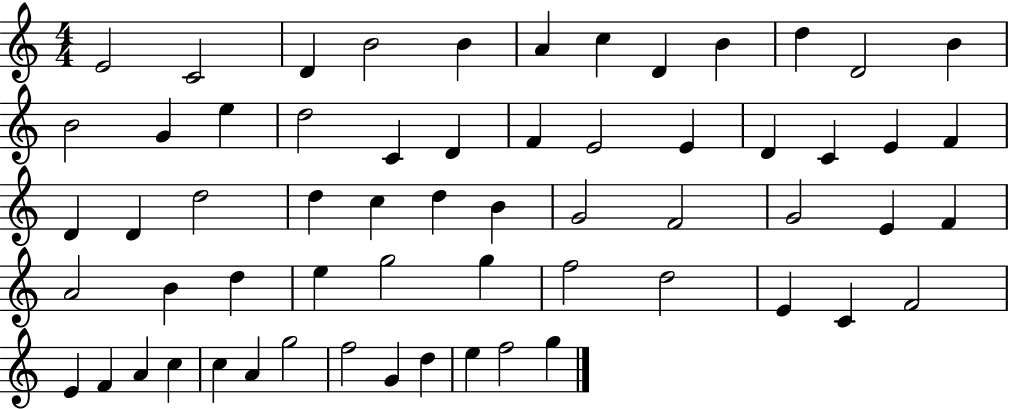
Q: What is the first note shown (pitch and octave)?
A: E4